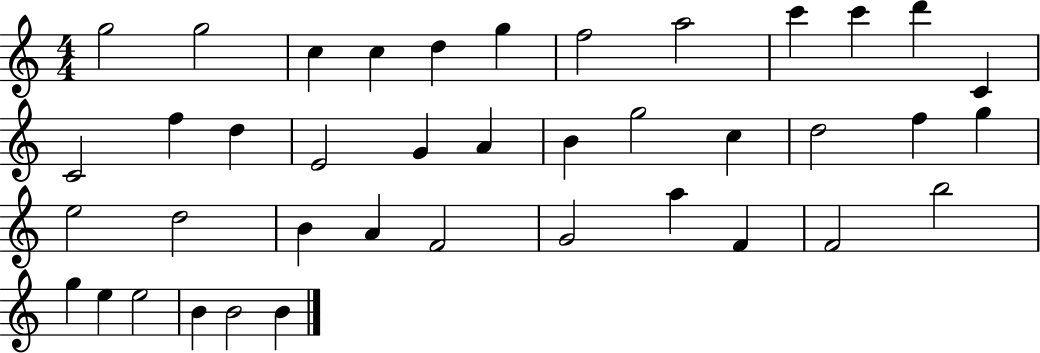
X:1
T:
M:4/4
L:1/8
K:C
g4 g4 | c2 c2 d2 g2 | f4 a4 | c'2 c'2 d'2 C2 |
C4 f2 d2 | E4 G2 A2 | B2 g4 c2 | d4 f2 g2 |
e4 d4 | B2 A2 F4 | G4 a2 F2 | F4 b4 |
g2 e2 e4 | B2 B4 B2 |]